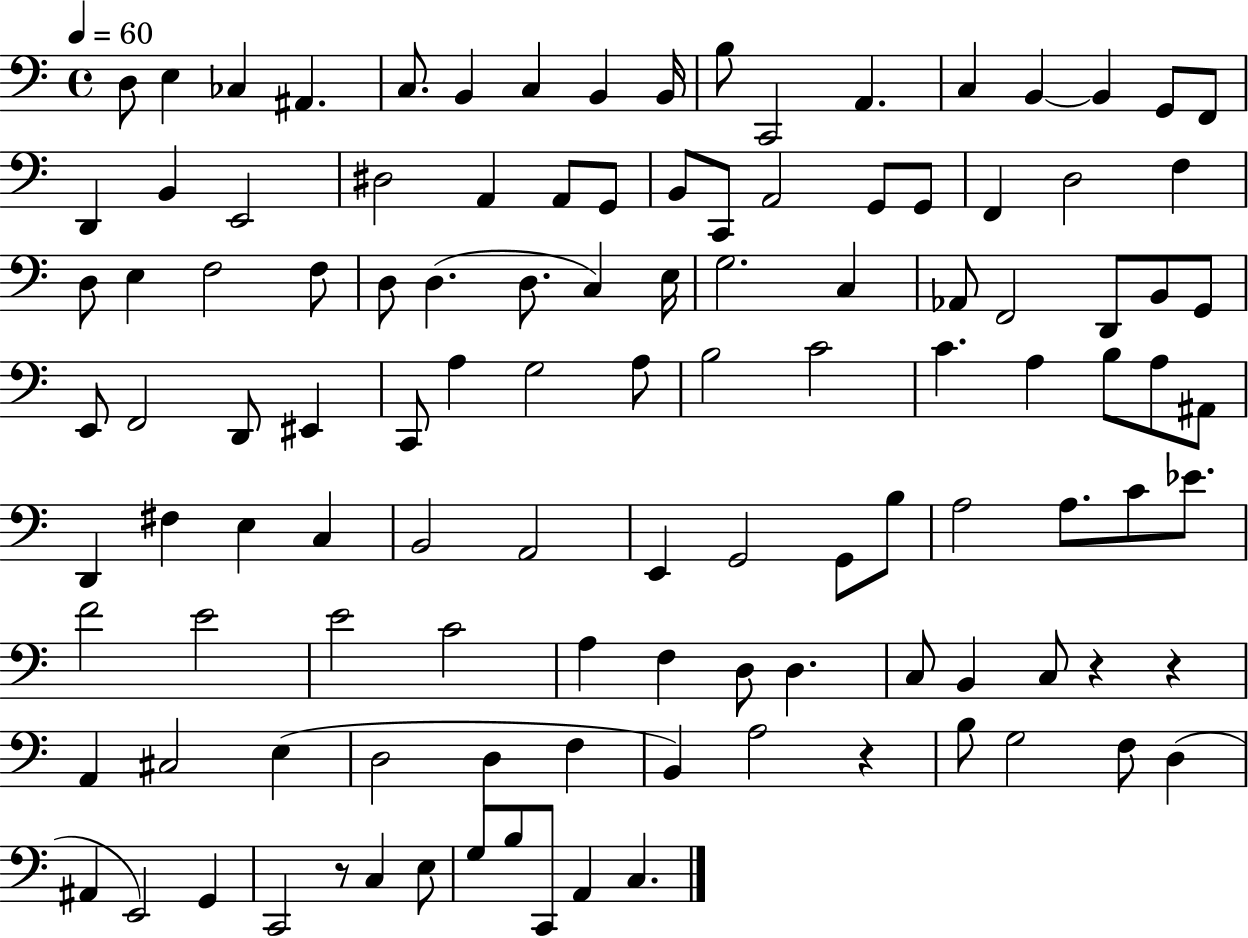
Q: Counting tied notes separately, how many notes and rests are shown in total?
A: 115